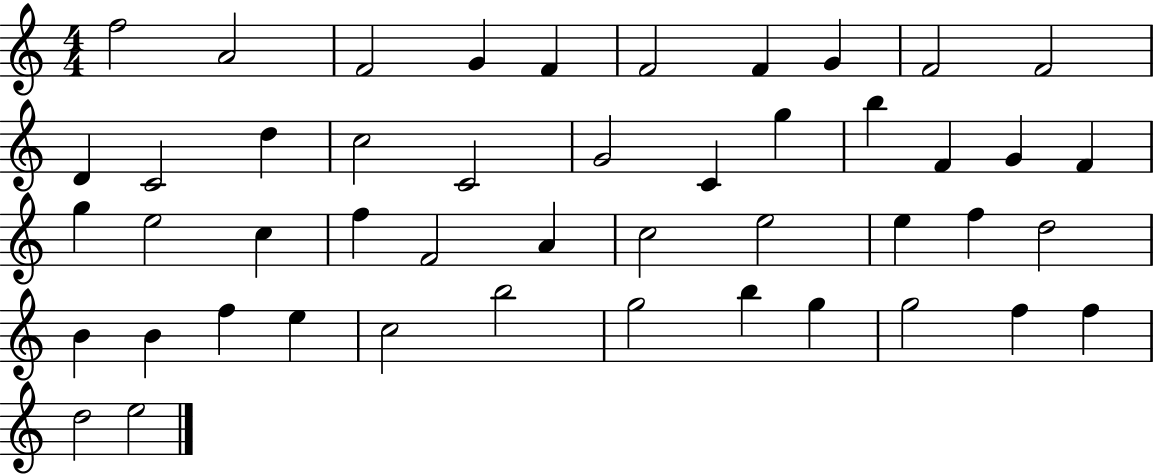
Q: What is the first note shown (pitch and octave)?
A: F5